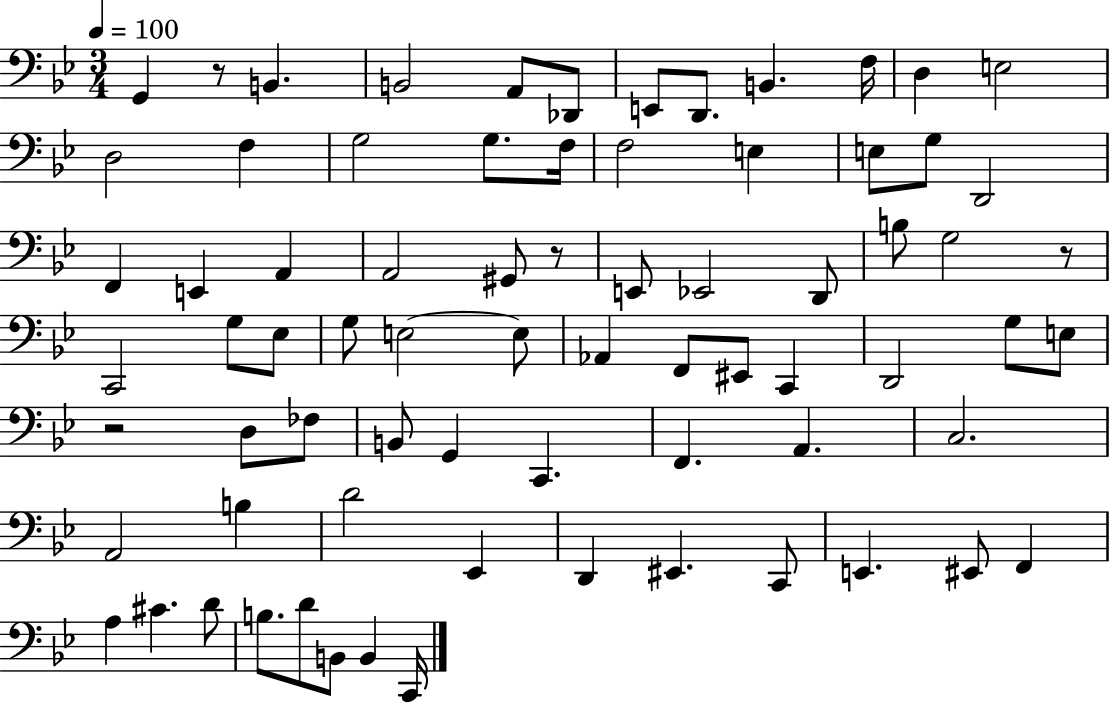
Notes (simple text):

G2/q R/e B2/q. B2/h A2/e Db2/e E2/e D2/e. B2/q. F3/s D3/q E3/h D3/h F3/q G3/h G3/e. F3/s F3/h E3/q E3/e G3/e D2/h F2/q E2/q A2/q A2/h G#2/e R/e E2/e Eb2/h D2/e B3/e G3/h R/e C2/h G3/e Eb3/e G3/e E3/h E3/e Ab2/q F2/e E#2/e C2/q D2/h G3/e E3/e R/h D3/e Fb3/e B2/e G2/q C2/q. F2/q. A2/q. C3/h. A2/h B3/q D4/h Eb2/q D2/q E#2/q. C2/e E2/q. E#2/e F2/q A3/q C#4/q. D4/e B3/e. D4/e B2/e B2/q C2/s